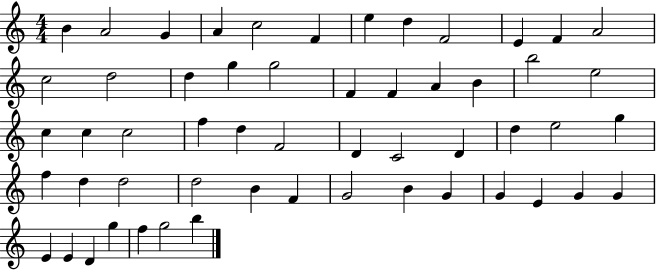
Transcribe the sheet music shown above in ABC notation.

X:1
T:
M:4/4
L:1/8
K:C
B2 A4 G2 | A2 c4 F2 | e2 d2 F4 | E2 F2 A4 |
c4 d4 | d2 g2 g4 | F2 F2 A2 B2 | b4 e4 |
c2 c2 c4 | f2 d2 F4 | D2 C4 D2 | d2 e4 g2 |
f2 d2 d4 | d4 B2 F2 | G4 B2 G2 | G2 E2 G2 G2 |
E2 E2 D2 g2 | f2 g4 b2 |]